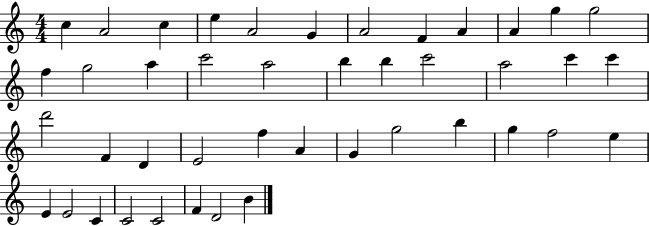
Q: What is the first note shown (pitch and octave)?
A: C5